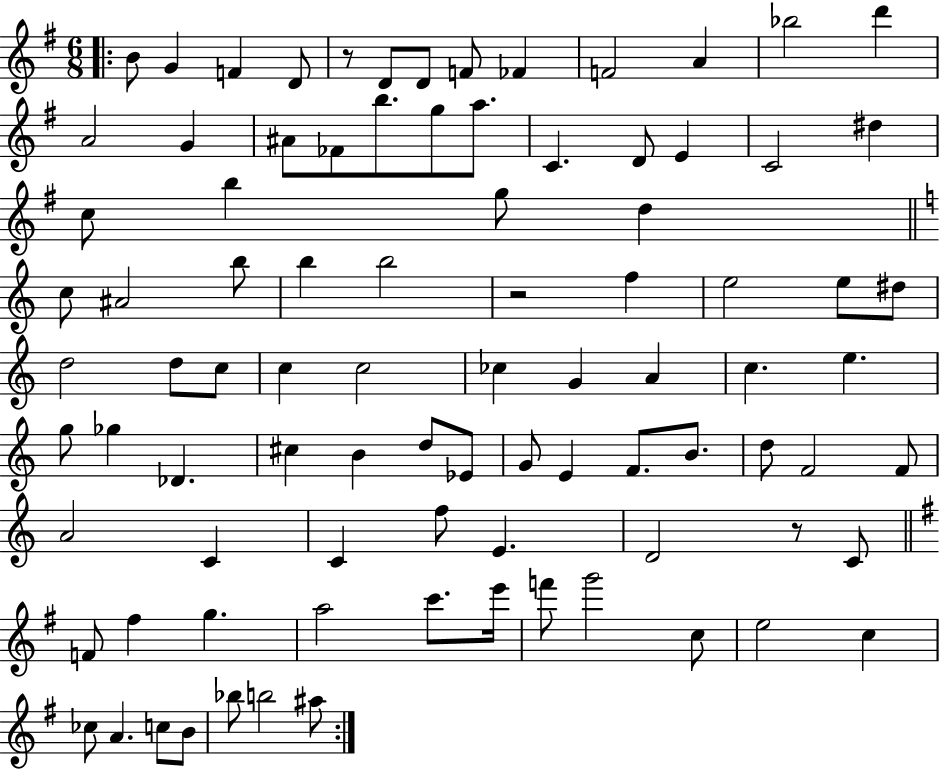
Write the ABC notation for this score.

X:1
T:
M:6/8
L:1/8
K:G
|: B G2 =F2 D | z D D =F _F2 | =F4 A2 | _b4 d'2 |
A4 G2 | ^A _F b3/2 g =a3/2 | C3 D E2 | C4 ^d2 |
c b2 g d2 ||
K:C
c ^A4 b | b2 b4 | z4 f2 | e4 e ^d |
d4 d c | c2 c4 | _c2 G2 A2 | c3 e3 |
g _g2 _D3 | ^c2 B2 d _E | G E2 F3/2 B3/2 | d F4 F |
A4 C2 | C2 f E3 | D4 z C ||
K:Em
=F ^f2 g3 | a4 c'3/2 e'/2 | =f' g'4 c | e4 c2 |
_c A3 =c B | _b =b4 ^a :|